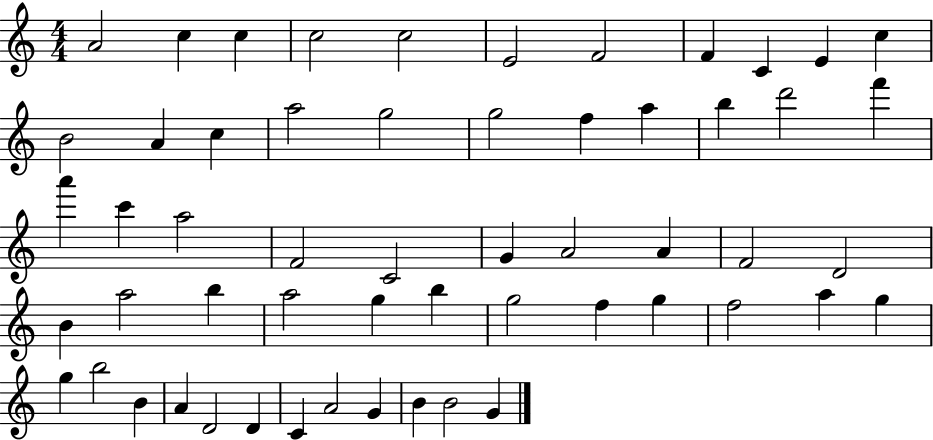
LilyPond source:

{
  \clef treble
  \numericTimeSignature
  \time 4/4
  \key c \major
  a'2 c''4 c''4 | c''2 c''2 | e'2 f'2 | f'4 c'4 e'4 c''4 | \break b'2 a'4 c''4 | a''2 g''2 | g''2 f''4 a''4 | b''4 d'''2 f'''4 | \break a'''4 c'''4 a''2 | f'2 c'2 | g'4 a'2 a'4 | f'2 d'2 | \break b'4 a''2 b''4 | a''2 g''4 b''4 | g''2 f''4 g''4 | f''2 a''4 g''4 | \break g''4 b''2 b'4 | a'4 d'2 d'4 | c'4 a'2 g'4 | b'4 b'2 g'4 | \break \bar "|."
}